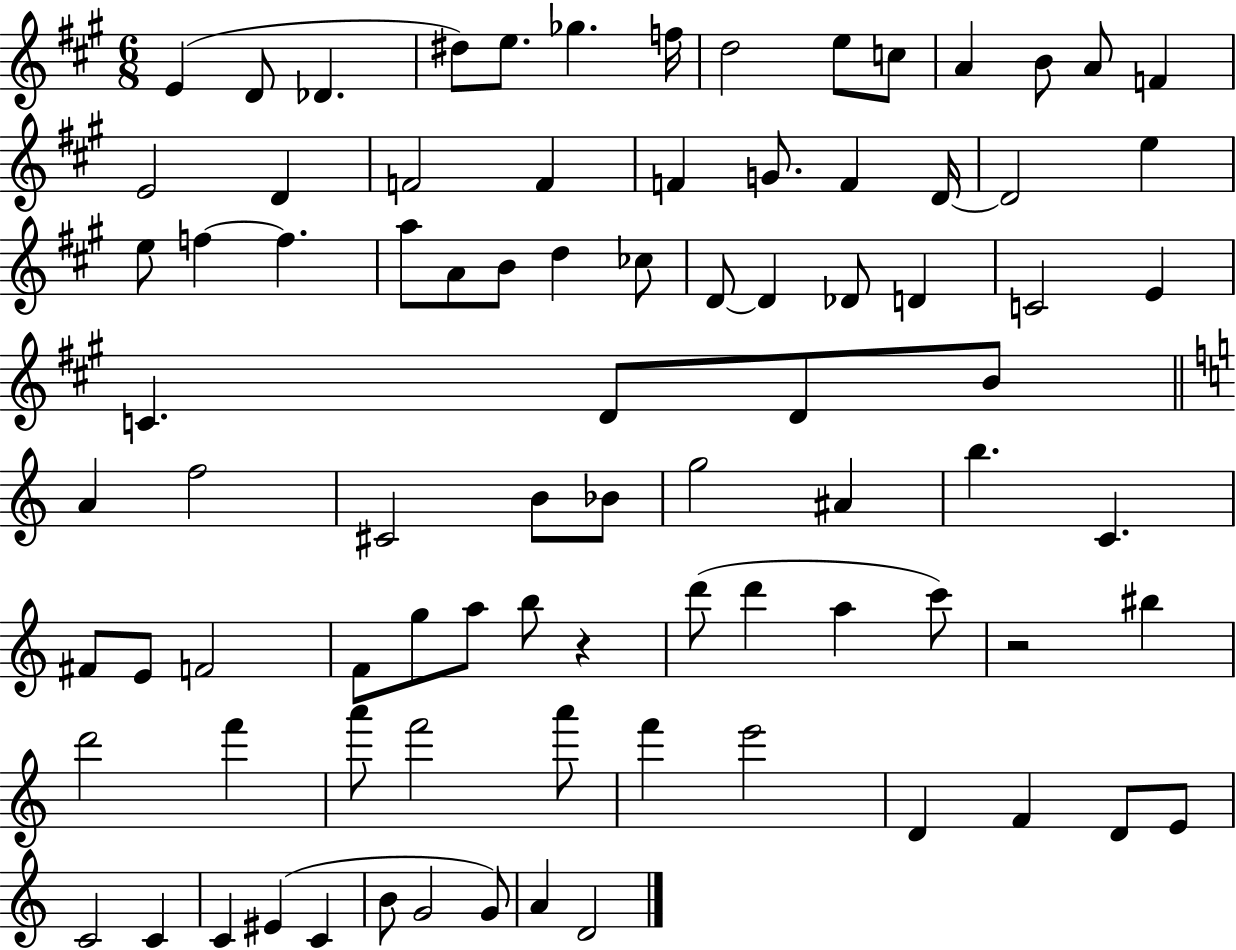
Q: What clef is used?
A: treble